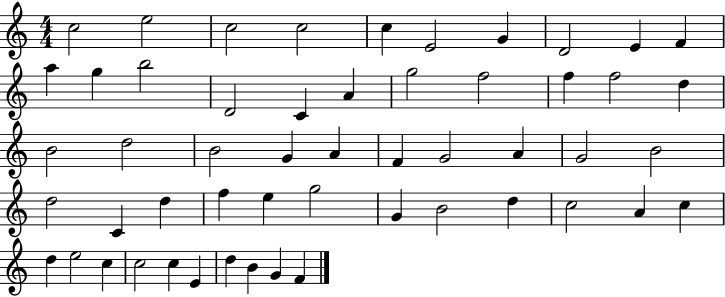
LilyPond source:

{
  \clef treble
  \numericTimeSignature
  \time 4/4
  \key c \major
  c''2 e''2 | c''2 c''2 | c''4 e'2 g'4 | d'2 e'4 f'4 | \break a''4 g''4 b''2 | d'2 c'4 a'4 | g''2 f''2 | f''4 f''2 d''4 | \break b'2 d''2 | b'2 g'4 a'4 | f'4 g'2 a'4 | g'2 b'2 | \break d''2 c'4 d''4 | f''4 e''4 g''2 | g'4 b'2 d''4 | c''2 a'4 c''4 | \break d''4 e''2 c''4 | c''2 c''4 e'4 | d''4 b'4 g'4 f'4 | \bar "|."
}